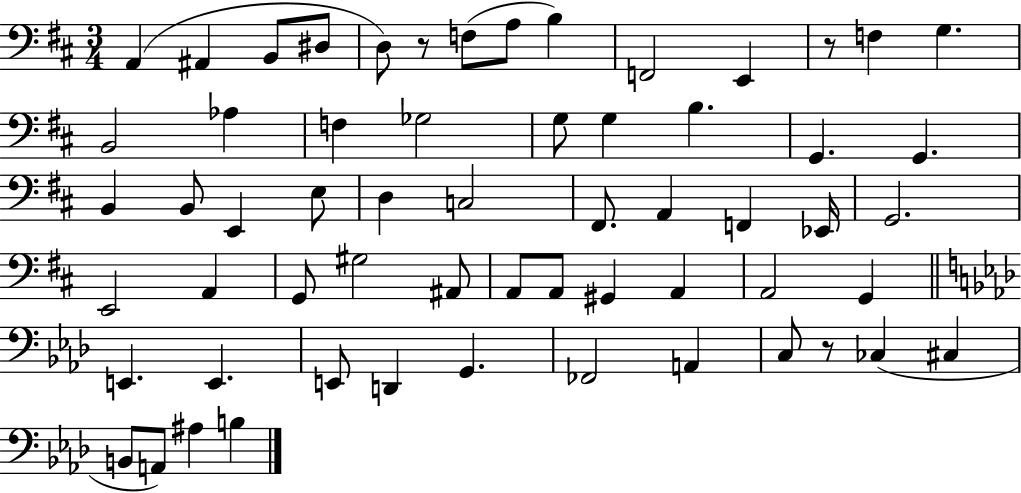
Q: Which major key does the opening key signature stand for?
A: D major